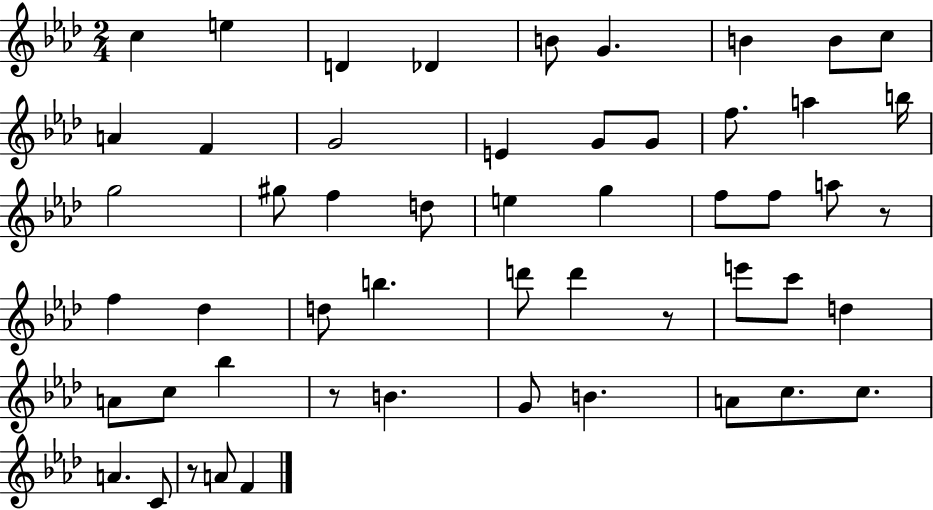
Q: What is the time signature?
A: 2/4